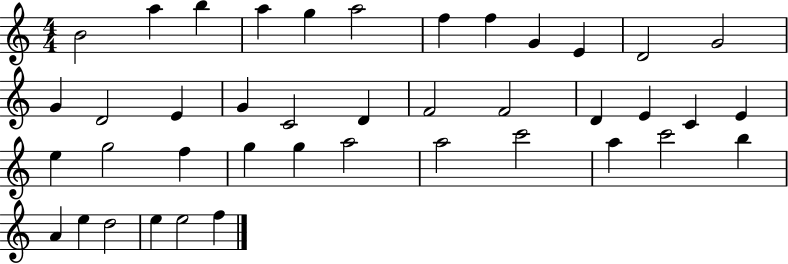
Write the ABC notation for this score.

X:1
T:
M:4/4
L:1/8
K:C
B4 a2 b2 | a2 g2 a4 | f2 f2 G2 E2 | D4 G4 |
G2 D4 E2 | G2 C4 D2 | F4 F4 | D2 E2 C2 E2 |
e2 g4 f2 | g2 g2 a4 | a4 c'4 | a2 c'4 b2 |
A2 e2 d4 | e2 e4 f2 |]